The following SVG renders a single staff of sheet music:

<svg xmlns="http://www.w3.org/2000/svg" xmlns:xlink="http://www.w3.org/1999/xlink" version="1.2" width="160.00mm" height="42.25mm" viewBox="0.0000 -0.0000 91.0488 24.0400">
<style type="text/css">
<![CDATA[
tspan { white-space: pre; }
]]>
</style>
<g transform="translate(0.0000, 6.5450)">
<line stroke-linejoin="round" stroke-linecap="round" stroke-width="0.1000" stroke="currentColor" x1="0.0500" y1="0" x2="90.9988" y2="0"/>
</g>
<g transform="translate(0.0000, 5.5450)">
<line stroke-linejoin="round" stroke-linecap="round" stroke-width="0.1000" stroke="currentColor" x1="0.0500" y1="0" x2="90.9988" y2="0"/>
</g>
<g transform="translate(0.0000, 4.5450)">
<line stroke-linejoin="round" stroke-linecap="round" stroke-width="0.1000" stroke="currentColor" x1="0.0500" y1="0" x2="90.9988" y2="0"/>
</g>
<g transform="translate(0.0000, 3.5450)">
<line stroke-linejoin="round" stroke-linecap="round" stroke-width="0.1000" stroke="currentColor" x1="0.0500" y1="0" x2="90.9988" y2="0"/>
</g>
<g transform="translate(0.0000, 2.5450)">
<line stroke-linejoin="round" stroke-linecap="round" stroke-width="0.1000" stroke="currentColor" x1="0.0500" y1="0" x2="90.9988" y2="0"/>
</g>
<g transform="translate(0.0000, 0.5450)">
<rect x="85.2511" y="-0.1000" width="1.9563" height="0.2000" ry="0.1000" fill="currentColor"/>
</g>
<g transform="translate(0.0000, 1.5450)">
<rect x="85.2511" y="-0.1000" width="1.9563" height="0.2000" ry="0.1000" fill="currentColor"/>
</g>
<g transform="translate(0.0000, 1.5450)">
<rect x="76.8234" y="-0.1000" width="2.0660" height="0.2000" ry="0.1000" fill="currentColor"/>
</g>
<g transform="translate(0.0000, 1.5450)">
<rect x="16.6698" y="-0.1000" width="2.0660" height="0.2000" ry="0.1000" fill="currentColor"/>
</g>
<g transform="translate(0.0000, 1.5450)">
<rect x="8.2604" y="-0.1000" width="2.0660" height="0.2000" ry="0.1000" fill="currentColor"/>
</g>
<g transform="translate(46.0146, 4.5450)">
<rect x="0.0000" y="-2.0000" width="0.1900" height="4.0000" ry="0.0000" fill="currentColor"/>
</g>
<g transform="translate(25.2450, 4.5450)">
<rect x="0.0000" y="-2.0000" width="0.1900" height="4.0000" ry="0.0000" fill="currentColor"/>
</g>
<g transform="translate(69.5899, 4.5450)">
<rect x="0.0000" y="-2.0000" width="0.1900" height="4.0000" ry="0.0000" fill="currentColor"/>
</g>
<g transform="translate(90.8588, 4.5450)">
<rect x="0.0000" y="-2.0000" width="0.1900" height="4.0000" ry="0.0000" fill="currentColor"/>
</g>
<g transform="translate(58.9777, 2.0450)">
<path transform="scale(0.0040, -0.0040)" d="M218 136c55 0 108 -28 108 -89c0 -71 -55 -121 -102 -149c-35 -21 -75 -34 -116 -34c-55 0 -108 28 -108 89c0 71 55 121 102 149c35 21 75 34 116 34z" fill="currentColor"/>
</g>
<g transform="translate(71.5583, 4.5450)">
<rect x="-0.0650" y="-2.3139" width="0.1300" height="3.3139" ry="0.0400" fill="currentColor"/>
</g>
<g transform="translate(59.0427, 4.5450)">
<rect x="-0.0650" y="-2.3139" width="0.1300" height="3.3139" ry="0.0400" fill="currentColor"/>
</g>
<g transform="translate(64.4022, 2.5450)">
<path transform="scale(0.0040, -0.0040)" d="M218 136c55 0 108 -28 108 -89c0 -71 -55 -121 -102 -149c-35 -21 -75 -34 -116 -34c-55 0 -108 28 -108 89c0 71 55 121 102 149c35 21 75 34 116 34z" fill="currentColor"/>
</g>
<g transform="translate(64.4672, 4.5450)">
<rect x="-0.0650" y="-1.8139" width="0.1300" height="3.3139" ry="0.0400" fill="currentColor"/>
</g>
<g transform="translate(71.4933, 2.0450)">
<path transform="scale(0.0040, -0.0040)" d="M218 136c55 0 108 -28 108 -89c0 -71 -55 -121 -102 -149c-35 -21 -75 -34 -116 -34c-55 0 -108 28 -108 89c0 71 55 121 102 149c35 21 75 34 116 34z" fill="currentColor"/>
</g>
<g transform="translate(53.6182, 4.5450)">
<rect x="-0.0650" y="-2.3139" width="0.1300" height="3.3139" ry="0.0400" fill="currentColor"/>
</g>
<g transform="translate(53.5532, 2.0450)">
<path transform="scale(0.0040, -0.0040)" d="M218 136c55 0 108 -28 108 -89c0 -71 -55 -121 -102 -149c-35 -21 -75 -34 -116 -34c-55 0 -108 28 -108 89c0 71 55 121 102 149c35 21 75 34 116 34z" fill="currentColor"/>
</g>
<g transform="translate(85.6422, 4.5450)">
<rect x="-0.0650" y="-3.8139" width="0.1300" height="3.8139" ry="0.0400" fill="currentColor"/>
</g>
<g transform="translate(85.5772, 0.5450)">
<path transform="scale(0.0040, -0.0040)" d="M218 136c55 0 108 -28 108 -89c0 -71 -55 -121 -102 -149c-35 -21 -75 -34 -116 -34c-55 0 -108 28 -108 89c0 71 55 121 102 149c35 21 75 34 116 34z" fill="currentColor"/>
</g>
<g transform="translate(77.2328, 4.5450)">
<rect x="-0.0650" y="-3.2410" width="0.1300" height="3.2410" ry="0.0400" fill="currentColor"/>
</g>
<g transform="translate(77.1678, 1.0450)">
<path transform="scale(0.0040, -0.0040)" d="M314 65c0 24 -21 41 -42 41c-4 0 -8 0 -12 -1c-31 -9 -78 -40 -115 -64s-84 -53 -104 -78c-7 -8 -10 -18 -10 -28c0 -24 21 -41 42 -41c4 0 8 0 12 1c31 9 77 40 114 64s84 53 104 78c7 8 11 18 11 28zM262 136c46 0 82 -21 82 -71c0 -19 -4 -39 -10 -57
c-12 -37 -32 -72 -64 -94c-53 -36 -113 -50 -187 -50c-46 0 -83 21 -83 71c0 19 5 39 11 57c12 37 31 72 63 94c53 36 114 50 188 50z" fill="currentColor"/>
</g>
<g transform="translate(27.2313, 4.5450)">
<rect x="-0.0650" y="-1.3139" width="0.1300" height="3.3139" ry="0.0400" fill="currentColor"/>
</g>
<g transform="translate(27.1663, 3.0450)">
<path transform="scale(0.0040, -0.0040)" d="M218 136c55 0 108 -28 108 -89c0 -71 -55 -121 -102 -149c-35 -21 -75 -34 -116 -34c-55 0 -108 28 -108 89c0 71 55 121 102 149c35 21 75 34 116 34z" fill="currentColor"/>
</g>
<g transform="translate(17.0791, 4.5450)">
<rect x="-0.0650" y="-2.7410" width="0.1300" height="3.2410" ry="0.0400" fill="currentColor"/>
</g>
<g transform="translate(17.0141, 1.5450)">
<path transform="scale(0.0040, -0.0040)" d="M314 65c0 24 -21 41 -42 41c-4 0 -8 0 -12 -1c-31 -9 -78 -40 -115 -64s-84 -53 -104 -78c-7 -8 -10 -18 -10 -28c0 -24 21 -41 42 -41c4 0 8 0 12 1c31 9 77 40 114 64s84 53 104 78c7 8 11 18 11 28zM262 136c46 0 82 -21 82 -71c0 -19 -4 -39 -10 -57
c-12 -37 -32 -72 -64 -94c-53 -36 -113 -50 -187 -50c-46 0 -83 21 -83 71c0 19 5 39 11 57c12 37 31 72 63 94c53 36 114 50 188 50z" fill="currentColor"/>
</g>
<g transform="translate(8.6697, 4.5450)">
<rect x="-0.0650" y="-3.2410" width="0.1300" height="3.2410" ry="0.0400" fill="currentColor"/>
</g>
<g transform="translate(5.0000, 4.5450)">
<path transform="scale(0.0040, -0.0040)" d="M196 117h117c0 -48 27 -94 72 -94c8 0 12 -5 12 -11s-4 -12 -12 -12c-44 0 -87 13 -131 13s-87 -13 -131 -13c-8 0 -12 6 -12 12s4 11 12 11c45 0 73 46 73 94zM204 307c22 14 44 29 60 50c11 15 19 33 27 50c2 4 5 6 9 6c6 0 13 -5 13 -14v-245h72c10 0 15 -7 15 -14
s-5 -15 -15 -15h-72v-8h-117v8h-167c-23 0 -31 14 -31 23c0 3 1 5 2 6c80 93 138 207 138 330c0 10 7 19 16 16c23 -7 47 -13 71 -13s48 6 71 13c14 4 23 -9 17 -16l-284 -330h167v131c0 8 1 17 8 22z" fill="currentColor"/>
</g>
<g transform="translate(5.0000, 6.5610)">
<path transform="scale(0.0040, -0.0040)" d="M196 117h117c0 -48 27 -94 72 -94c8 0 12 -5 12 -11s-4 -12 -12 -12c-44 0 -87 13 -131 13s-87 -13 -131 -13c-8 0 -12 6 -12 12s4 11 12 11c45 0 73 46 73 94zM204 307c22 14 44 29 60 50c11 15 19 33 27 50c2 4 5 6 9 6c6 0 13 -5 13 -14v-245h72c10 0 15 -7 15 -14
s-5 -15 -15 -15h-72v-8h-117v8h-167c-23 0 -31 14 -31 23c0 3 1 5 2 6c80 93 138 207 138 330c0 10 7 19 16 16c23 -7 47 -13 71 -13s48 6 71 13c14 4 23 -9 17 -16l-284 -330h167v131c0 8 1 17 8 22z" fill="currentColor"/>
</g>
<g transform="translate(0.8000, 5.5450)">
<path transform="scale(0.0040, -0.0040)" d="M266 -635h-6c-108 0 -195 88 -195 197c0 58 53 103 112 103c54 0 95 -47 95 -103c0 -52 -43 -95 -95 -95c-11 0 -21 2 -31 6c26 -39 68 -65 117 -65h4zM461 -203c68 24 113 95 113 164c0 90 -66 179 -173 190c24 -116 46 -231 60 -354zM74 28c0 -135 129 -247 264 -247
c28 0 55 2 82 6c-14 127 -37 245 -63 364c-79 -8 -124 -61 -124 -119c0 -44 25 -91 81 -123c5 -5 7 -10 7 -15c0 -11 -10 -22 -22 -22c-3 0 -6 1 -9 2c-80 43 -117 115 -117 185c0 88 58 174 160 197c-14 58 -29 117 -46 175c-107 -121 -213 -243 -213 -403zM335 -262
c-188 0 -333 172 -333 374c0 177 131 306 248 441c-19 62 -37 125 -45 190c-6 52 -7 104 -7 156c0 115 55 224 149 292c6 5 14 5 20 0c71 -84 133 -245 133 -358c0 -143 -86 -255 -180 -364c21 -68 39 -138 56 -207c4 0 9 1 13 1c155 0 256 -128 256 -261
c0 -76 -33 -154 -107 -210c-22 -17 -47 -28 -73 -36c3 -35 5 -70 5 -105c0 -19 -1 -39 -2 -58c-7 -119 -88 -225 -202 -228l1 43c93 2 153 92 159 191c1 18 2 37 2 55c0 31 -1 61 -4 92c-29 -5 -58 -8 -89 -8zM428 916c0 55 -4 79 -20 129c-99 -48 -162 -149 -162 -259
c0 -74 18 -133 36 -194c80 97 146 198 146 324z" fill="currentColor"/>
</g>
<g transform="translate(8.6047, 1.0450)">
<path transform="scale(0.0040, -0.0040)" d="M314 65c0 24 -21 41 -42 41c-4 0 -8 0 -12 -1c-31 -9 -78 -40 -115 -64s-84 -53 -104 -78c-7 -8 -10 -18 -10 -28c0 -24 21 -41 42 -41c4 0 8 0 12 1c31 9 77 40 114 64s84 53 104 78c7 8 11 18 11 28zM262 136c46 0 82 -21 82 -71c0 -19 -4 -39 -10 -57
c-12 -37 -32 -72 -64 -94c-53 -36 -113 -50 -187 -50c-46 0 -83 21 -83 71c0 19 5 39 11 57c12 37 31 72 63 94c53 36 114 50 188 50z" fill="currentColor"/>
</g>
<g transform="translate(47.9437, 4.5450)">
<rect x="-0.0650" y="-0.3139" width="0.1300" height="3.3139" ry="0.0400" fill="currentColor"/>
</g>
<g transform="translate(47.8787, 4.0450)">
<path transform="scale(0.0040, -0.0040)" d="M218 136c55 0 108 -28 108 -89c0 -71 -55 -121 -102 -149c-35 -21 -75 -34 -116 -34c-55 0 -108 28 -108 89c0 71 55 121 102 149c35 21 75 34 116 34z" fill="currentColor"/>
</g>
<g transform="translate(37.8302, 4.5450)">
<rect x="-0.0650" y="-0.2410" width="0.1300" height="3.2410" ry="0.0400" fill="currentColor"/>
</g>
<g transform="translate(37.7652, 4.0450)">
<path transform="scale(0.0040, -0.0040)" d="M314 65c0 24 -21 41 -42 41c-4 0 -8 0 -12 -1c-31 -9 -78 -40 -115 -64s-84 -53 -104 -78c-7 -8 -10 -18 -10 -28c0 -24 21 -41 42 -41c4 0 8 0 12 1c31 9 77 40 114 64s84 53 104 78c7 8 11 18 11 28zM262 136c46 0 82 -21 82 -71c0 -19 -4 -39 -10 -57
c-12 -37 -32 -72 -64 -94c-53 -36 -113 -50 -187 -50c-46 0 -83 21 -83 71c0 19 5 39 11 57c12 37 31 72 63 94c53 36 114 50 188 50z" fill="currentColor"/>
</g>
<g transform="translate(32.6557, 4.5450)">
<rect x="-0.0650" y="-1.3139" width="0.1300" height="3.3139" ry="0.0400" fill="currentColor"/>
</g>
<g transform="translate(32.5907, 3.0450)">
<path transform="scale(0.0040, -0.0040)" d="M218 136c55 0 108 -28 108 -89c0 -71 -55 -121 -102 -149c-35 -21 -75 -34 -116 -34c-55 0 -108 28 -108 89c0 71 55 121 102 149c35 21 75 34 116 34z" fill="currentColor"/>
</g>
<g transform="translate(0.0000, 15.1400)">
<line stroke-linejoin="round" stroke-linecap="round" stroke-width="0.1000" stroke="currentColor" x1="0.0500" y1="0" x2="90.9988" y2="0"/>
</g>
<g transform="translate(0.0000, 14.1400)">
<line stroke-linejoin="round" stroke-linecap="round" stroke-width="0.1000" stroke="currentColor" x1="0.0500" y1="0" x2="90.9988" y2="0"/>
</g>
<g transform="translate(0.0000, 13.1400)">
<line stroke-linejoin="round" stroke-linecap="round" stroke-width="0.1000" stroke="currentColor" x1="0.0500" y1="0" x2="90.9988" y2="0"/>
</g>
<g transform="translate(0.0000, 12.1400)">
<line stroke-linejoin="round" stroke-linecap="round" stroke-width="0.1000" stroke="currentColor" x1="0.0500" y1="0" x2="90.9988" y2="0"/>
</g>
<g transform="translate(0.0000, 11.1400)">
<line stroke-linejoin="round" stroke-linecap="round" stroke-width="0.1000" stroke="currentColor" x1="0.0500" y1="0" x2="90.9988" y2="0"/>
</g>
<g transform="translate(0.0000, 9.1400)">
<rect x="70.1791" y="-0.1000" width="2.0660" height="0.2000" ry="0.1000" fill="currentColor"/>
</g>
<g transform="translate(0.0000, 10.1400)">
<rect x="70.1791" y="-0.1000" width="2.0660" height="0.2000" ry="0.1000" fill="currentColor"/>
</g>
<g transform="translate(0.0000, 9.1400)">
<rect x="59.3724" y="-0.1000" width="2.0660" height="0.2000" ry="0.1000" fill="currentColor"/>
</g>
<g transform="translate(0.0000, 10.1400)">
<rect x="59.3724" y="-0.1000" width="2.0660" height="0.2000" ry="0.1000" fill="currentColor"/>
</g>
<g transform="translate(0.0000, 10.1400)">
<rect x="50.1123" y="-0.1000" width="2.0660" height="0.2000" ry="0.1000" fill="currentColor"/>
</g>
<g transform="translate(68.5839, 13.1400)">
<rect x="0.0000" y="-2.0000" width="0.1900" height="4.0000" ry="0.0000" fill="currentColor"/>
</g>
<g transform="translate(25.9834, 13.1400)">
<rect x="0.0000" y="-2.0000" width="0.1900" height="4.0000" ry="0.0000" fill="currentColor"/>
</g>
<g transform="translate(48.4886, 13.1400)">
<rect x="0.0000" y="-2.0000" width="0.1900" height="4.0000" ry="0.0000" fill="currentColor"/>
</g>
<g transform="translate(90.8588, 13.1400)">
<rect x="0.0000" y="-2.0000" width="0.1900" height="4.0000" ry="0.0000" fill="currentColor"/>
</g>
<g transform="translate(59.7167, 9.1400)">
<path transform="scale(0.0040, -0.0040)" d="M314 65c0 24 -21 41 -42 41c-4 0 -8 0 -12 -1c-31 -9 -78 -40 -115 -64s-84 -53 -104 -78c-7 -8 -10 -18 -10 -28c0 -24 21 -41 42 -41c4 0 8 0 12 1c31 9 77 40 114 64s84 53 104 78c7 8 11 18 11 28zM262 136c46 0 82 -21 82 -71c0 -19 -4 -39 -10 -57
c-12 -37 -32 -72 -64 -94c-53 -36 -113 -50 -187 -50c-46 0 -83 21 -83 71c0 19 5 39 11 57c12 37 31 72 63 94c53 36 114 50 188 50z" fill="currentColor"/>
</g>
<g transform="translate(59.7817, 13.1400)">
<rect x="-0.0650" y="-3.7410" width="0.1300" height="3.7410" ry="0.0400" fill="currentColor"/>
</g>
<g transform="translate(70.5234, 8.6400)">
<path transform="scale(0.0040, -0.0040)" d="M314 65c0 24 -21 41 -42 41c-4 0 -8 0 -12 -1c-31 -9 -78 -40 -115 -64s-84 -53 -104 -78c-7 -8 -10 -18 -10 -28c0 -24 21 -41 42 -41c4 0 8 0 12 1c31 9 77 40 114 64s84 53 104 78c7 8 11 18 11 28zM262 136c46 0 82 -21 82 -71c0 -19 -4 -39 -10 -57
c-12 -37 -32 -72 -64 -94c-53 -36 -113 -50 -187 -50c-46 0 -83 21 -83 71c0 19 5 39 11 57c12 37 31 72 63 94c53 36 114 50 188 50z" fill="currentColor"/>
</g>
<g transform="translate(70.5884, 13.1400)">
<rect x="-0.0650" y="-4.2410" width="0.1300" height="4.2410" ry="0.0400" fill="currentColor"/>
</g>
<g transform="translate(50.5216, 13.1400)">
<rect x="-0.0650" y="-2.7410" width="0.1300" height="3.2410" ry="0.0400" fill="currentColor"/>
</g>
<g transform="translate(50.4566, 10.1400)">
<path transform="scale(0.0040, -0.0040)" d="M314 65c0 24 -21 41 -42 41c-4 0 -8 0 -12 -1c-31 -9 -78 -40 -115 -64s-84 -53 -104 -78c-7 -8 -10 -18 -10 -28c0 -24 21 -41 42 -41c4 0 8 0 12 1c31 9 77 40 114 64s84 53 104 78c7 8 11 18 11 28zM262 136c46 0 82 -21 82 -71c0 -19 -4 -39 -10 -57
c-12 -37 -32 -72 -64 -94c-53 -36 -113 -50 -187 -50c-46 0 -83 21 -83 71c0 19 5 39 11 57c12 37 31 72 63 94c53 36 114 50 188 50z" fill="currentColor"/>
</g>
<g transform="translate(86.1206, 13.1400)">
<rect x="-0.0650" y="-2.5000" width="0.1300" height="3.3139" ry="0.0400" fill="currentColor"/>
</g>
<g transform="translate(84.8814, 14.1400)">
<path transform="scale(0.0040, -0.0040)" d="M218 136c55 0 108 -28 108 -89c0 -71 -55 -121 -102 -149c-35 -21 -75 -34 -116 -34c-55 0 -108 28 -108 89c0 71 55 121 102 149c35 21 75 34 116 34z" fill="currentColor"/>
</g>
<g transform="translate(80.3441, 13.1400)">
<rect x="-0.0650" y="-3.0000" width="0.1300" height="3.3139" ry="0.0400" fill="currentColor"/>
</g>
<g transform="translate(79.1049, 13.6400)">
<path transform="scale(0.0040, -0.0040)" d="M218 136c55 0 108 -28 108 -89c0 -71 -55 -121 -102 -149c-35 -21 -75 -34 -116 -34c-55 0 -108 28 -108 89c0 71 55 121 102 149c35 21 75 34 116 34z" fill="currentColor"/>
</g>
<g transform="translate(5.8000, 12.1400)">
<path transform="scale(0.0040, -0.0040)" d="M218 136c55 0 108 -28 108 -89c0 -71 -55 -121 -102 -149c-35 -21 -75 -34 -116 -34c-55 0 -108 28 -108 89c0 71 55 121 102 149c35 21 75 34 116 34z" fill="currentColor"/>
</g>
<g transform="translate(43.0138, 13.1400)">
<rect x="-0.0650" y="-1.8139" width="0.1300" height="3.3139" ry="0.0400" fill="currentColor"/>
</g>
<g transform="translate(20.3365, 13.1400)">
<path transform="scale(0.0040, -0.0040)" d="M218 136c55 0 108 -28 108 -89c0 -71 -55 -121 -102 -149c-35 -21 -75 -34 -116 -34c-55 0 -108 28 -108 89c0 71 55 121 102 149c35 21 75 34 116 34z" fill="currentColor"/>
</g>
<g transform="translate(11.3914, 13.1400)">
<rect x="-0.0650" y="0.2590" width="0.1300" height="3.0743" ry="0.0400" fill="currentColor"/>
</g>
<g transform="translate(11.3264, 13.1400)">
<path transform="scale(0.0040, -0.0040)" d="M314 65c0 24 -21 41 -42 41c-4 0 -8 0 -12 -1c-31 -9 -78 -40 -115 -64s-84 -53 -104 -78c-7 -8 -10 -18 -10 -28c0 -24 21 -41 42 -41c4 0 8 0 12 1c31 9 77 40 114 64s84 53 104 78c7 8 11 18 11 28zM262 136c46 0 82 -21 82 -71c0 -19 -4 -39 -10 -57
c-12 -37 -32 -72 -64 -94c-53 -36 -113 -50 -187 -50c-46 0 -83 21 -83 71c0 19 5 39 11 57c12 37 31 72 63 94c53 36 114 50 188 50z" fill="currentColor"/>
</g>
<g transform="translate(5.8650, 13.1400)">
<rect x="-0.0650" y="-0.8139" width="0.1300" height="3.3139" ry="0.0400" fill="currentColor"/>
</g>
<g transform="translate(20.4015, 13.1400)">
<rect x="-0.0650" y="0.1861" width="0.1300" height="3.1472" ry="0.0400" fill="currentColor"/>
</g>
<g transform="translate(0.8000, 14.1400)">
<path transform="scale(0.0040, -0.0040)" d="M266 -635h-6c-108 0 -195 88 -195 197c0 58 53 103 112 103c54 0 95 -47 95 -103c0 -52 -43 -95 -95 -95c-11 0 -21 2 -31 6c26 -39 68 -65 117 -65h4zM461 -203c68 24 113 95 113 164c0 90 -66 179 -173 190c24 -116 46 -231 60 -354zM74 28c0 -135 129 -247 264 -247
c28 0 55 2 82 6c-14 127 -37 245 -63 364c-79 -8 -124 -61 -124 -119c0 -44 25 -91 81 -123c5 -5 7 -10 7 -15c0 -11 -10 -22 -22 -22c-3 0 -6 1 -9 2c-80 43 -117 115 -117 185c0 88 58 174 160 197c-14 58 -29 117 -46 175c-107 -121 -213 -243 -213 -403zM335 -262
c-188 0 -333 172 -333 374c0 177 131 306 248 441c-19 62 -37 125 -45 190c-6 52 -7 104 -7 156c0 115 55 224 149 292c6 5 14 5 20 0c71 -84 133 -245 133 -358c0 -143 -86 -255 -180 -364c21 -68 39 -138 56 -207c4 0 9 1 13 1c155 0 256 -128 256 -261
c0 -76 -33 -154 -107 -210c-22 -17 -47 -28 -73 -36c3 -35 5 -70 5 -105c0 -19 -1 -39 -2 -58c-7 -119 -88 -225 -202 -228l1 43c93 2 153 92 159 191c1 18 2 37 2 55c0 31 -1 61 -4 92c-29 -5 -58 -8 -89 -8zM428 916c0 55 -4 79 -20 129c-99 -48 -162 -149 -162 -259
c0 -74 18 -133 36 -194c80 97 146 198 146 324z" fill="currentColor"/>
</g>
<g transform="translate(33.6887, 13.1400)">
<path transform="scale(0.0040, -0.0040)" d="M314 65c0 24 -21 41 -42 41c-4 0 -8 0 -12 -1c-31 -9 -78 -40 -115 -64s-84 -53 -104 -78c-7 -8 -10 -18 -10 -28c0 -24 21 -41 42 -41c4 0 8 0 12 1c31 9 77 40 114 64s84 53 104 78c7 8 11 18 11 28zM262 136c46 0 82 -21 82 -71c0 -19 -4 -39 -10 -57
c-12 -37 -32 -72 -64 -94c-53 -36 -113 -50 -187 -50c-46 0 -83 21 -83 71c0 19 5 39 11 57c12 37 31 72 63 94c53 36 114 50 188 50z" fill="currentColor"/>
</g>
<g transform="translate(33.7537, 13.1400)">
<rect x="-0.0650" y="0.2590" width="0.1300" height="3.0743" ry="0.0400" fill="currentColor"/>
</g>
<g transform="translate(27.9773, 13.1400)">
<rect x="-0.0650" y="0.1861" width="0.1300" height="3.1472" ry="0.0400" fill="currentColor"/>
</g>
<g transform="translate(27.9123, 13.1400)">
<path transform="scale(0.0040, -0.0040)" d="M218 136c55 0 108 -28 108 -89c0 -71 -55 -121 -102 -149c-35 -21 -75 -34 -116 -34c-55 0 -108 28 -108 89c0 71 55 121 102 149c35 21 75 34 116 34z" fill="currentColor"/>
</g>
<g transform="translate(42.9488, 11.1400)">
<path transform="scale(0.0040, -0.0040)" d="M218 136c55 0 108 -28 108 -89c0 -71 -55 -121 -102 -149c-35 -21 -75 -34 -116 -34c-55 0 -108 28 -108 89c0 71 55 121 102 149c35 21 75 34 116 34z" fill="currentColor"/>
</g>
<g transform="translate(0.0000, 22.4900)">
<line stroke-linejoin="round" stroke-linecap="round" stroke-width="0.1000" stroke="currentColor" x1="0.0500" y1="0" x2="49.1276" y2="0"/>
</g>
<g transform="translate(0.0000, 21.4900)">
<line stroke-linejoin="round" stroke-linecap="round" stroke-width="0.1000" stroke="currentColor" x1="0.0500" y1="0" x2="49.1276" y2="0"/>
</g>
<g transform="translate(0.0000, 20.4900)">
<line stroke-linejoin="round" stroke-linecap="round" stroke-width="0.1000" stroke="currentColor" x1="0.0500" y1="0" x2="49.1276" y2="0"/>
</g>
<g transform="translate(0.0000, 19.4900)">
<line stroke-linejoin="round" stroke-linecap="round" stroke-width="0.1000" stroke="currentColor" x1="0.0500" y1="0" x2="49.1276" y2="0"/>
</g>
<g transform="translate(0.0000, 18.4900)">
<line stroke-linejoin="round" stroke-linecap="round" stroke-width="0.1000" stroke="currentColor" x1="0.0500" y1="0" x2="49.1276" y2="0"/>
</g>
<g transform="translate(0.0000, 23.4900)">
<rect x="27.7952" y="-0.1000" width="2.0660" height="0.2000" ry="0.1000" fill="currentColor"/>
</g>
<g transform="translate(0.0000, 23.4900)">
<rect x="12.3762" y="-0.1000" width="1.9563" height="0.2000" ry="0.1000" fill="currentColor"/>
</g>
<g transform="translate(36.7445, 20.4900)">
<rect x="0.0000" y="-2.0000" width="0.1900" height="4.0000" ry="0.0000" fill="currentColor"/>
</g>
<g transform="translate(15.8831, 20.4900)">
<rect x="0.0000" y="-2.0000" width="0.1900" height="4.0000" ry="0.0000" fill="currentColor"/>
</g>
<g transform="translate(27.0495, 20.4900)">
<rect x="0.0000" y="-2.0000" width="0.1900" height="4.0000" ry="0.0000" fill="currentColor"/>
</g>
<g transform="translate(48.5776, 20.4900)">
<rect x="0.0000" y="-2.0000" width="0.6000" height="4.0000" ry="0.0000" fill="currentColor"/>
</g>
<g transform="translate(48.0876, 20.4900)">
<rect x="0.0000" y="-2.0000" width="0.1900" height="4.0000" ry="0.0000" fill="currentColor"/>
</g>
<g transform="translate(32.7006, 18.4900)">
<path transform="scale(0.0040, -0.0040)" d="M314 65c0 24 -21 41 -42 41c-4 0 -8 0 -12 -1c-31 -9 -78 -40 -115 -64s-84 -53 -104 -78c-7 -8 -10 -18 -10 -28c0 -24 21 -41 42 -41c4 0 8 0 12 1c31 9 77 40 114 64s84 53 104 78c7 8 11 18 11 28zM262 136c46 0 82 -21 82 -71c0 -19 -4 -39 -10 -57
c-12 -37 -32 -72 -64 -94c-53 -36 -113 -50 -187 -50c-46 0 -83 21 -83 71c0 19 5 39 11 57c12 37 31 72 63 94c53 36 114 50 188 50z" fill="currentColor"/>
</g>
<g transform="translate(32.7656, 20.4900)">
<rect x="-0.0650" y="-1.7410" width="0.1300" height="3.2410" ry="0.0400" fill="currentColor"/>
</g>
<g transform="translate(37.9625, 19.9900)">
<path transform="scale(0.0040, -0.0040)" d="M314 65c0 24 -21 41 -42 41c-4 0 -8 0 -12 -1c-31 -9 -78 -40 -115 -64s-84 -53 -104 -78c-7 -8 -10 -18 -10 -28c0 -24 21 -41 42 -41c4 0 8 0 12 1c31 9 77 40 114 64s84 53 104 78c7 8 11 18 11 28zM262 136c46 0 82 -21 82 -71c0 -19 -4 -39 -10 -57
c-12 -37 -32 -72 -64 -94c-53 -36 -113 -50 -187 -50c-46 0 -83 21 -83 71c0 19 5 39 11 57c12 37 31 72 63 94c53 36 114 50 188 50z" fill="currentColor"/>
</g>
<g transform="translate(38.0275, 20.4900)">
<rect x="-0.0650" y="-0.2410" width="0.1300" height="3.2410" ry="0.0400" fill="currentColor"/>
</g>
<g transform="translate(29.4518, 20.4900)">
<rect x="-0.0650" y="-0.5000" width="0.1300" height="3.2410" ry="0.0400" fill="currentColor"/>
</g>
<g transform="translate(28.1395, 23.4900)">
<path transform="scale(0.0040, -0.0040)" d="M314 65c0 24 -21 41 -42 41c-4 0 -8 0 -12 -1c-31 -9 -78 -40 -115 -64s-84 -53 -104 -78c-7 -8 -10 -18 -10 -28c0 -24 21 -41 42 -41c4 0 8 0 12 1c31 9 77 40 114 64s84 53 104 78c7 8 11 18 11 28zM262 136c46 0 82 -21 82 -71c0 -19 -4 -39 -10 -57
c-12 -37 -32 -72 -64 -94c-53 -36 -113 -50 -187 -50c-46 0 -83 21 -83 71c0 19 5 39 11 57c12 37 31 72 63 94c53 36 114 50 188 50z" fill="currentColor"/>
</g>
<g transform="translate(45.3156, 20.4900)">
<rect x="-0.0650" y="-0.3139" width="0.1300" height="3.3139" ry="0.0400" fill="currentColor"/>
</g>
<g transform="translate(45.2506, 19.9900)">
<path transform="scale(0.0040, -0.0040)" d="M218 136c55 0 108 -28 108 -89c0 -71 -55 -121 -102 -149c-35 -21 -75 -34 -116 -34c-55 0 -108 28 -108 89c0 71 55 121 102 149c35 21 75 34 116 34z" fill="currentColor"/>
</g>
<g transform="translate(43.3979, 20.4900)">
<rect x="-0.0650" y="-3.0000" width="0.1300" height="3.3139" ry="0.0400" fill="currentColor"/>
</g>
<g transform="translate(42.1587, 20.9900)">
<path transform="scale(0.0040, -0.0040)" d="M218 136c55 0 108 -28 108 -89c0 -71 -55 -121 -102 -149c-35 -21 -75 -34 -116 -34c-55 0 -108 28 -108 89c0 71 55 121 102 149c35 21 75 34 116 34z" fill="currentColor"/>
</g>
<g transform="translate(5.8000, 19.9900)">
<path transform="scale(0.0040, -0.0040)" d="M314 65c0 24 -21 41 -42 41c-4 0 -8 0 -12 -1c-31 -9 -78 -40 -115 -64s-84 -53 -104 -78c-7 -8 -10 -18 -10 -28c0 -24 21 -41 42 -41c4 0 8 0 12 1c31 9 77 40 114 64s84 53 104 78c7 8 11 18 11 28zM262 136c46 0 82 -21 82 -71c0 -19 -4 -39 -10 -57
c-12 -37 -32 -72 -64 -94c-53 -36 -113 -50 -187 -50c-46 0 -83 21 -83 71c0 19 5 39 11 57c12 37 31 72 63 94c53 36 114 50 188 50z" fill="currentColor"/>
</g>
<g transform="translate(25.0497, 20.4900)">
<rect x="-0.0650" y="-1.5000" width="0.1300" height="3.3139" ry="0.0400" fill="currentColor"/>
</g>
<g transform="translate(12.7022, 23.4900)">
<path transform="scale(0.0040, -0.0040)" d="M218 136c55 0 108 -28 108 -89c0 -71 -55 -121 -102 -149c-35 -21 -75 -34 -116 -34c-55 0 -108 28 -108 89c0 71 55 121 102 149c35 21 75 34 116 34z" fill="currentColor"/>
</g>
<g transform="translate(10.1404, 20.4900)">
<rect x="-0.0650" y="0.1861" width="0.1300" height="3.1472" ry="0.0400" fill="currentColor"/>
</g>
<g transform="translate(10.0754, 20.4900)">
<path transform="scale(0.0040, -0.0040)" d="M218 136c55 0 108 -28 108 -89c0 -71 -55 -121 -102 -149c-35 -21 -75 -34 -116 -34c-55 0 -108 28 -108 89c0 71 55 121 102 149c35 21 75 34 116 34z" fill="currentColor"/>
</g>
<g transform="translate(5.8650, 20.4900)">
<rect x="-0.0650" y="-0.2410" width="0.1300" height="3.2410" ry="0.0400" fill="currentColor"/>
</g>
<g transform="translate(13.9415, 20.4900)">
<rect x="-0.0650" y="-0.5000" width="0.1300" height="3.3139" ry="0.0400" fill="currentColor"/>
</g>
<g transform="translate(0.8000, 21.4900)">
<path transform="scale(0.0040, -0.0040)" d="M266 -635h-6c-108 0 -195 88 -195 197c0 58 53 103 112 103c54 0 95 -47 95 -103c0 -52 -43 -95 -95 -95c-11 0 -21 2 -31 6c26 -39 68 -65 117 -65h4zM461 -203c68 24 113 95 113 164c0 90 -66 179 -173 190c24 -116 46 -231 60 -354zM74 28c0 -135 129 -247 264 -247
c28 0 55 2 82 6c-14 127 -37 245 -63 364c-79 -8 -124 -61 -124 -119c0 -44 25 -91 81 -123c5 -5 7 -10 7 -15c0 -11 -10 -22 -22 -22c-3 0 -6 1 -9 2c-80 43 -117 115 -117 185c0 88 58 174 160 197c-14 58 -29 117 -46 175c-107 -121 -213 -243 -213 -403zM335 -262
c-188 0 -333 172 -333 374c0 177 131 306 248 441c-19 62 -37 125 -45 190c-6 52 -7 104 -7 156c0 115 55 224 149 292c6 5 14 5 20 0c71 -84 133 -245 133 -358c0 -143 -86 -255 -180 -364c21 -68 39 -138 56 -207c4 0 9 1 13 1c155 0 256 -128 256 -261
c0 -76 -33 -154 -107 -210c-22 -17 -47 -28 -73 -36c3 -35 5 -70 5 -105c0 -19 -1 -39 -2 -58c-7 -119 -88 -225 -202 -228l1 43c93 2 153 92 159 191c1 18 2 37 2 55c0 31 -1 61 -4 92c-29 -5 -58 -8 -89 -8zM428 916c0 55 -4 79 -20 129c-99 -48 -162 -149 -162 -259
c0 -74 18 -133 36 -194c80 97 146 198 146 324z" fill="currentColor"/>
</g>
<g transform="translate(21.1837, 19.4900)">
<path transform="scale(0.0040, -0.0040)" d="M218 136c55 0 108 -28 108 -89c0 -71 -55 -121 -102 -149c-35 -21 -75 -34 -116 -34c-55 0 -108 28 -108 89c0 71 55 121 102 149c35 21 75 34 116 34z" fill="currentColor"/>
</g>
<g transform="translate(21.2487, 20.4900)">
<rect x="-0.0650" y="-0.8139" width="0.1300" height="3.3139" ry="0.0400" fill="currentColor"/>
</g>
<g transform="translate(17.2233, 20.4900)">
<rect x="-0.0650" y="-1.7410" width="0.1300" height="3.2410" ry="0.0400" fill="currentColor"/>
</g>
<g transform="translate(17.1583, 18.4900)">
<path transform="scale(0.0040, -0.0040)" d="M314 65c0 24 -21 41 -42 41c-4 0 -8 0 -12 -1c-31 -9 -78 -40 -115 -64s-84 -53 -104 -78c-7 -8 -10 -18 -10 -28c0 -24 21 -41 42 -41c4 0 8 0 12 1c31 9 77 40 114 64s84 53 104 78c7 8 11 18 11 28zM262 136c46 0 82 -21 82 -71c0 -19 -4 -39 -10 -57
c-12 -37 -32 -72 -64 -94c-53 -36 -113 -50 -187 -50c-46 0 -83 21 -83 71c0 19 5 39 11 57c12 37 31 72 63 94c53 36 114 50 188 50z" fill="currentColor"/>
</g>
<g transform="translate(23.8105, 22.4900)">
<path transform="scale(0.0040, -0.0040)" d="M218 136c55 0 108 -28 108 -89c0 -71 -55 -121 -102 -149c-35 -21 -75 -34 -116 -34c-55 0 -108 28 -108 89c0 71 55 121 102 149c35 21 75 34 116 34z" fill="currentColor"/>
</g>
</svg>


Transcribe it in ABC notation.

X:1
T:
M:4/4
L:1/8
K:C
b4 a4 | e2 e2 c4 | c2 g2 g2 f2 | g2 b4 c'2 |
d2 B4 B2 | B2 B4 f2 | a4 c'4 | d'4 A2 G2 |
c4 B2 C2 | f4 d2 E2 | C4 f4 | c4 A2 c2 |]